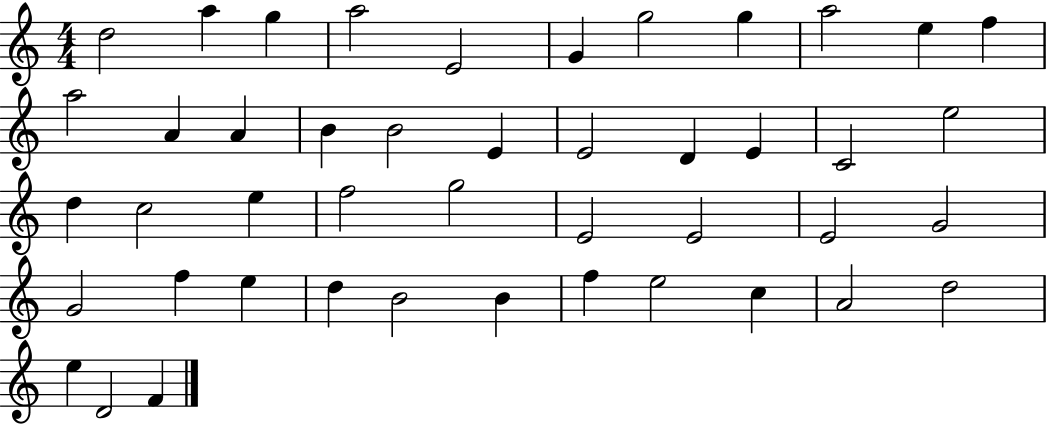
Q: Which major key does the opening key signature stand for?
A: C major